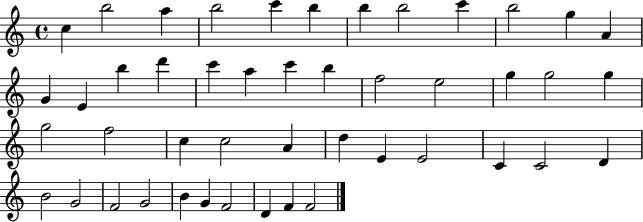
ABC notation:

X:1
T:
M:C
L:1/8
K:C
c2 b4 a2 | b4 c'2 b2 | b2 b4 c'2 | b4 g2 A2 |
G2 E2 b2 d'2 | c'2 a2 c'2 b2 | f4 e4 | g2 g4 g2 |
g4 f4 | c2 c4 A2 | d2 E2 E4 | C2 C4 D2 |
B4 G4 | F4 G4 | B2 G2 F4 | D2 F2 F4 |]